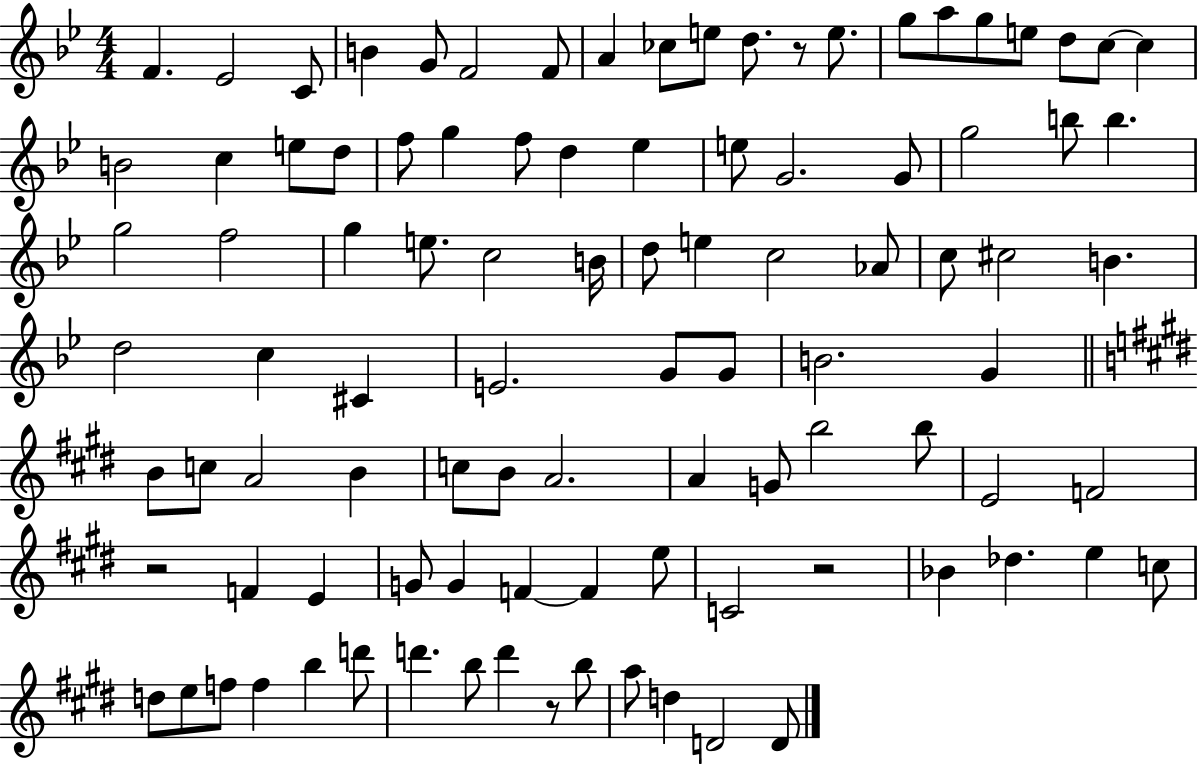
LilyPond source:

{
  \clef treble
  \numericTimeSignature
  \time 4/4
  \key bes \major
  f'4. ees'2 c'8 | b'4 g'8 f'2 f'8 | a'4 ces''8 e''8 d''8. r8 e''8. | g''8 a''8 g''8 e''8 d''8 c''8~ c''4 | \break b'2 c''4 e''8 d''8 | f''8 g''4 f''8 d''4 ees''4 | e''8 g'2. g'8 | g''2 b''8 b''4. | \break g''2 f''2 | g''4 e''8. c''2 b'16 | d''8 e''4 c''2 aes'8 | c''8 cis''2 b'4. | \break d''2 c''4 cis'4 | e'2. g'8 g'8 | b'2. g'4 | \bar "||" \break \key e \major b'8 c''8 a'2 b'4 | c''8 b'8 a'2. | a'4 g'8 b''2 b''8 | e'2 f'2 | \break r2 f'4 e'4 | g'8 g'4 f'4~ f'4 e''8 | c'2 r2 | bes'4 des''4. e''4 c''8 | \break d''8 e''8 f''8 f''4 b''4 d'''8 | d'''4. b''8 d'''4 r8 b''8 | a''8 d''4 d'2 d'8 | \bar "|."
}